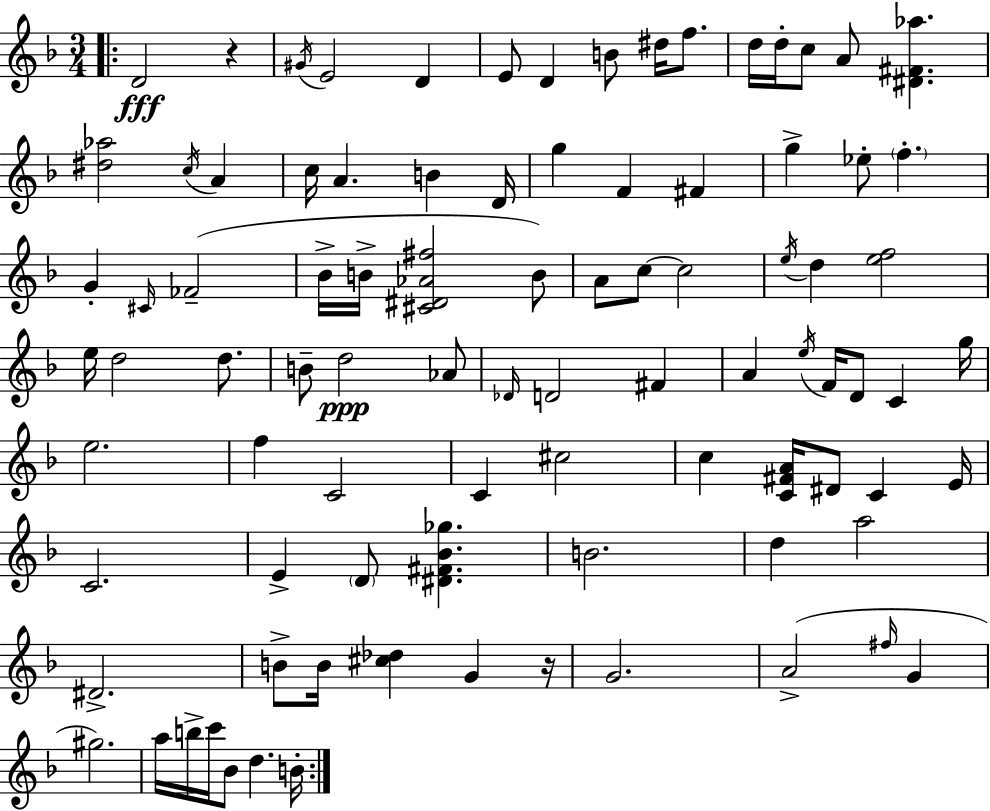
X:1
T:
M:3/4
L:1/8
K:Dm
|: !fff!D4 z2 | {/^G/2} E4 D2 | E D2 =B ^d/2 f3/2 | d/2 .d/2 c A [^D^F_a]3 |
[^d_a]4 {/c/2} =A2 | c/2 A3 =B2 D/2 | g2 F2 ^F2 | !accent!g2 ._e .f3 |
.G2 {^C/2} (!tenuto!_F4 | !accent!B/2 !accent!=B/2 [^C^D_A^f]4 =B) | A c- c4 | {/e/2} d2 [ef]4 |
e/2 d4 d3/2 | !tenuto!=B !ppp!d4 _A | {_D/2} =D4 ^F2 | A2 {/e/2} F/2 D C2 g/2 |
e6 | f2 C4 | C2 ^c4 | c2 [C^FA]/2 ^D C2 E/2 |
C6 | !accent!E2 D [^D^FB_g]3 | =B6 | d2 a4 |
!accent!^D6 | !accent!=B =B/2 [^c_d]2 G2 z/2 | G6 | (!accent!A4 {^f/2} G2 |
^g6) | a/2 !accent!=b/2 c'/2 _B d3 .=B/2 :|